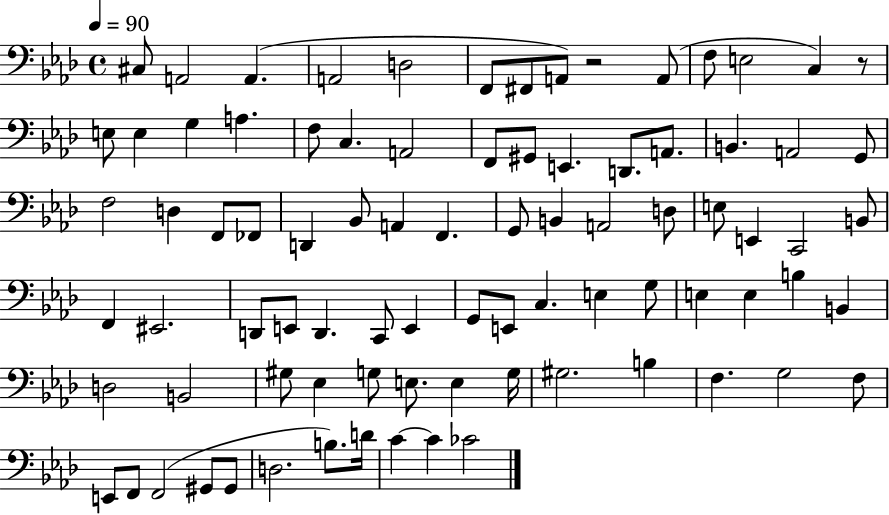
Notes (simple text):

C#3/e A2/h A2/q. A2/h D3/h F2/e F#2/e A2/e R/h A2/e F3/e E3/h C3/q R/e E3/e E3/q G3/q A3/q. F3/e C3/q. A2/h F2/e G#2/e E2/q. D2/e. A2/e. B2/q. A2/h G2/e F3/h D3/q F2/e Fb2/e D2/q Bb2/e A2/q F2/q. G2/e B2/q A2/h D3/e E3/e E2/q C2/h B2/e F2/q E#2/h. D2/e E2/e D2/q. C2/e E2/q G2/e E2/e C3/q. E3/q G3/e E3/q E3/q B3/q B2/q D3/h B2/h G#3/e Eb3/q G3/e E3/e. E3/q G3/s G#3/h. B3/q F3/q. G3/h F3/e E2/e F2/e F2/h G#2/e G#2/e D3/h. B3/e. D4/s C4/q C4/q Cb4/h